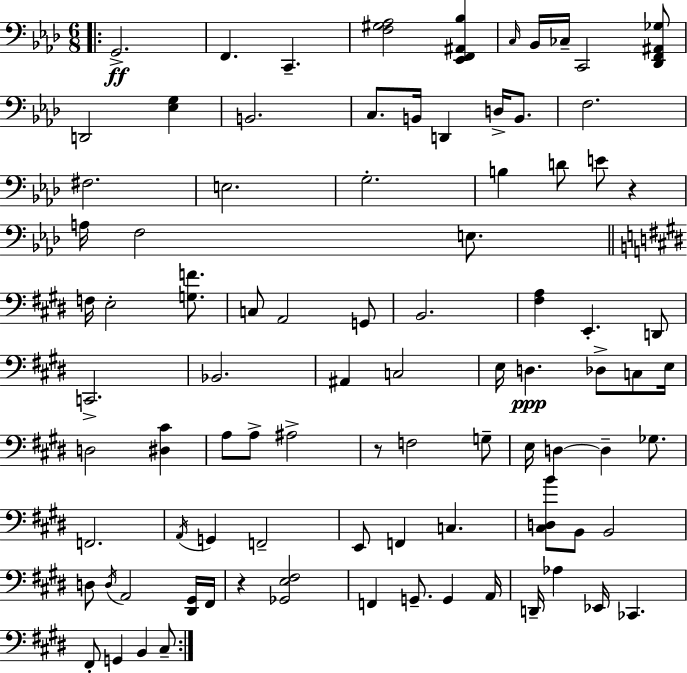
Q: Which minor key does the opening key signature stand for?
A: F minor